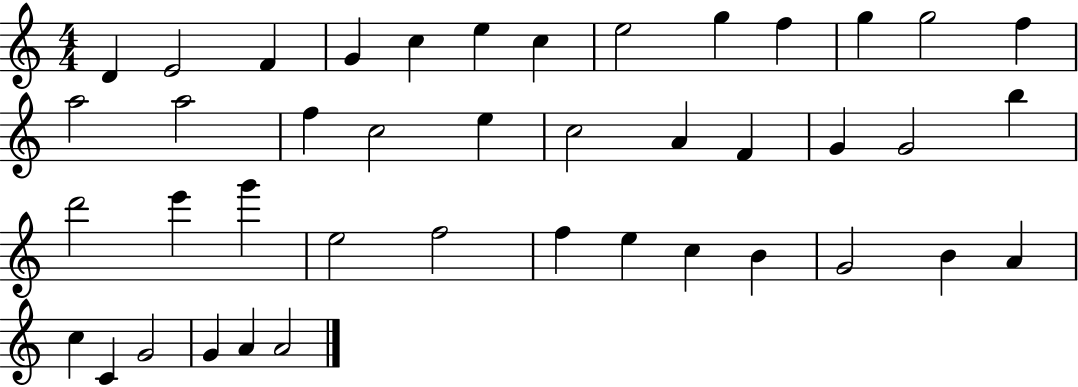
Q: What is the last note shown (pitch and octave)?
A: A4